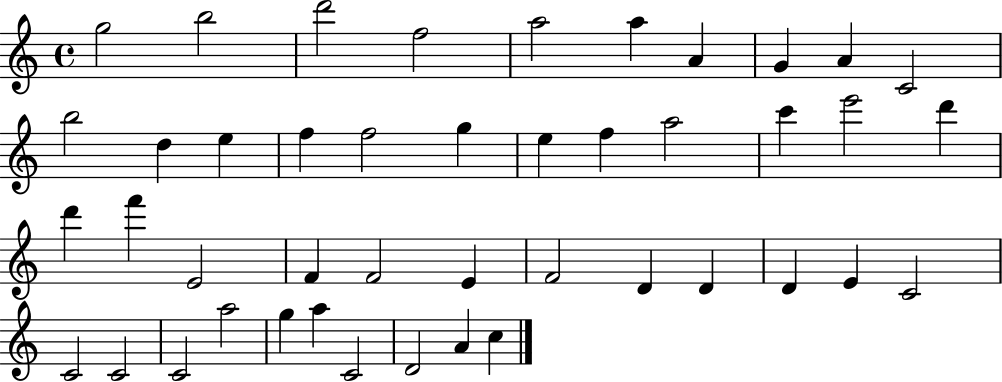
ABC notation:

X:1
T:
M:C
L:1/8
K:C
g4 b4 | d'4 f4 | a4 a2 A2 | G2 A2 C4 |
b4 d2 e2 | f2 f4 g2 | e2 f2 a4 | c'2 e'4 d'2 |
d'2 f'2 E4 | F2 F4 E2 | F4 D2 D2 | D2 E2 C4 |
C4 C4 | C4 a4 | g2 a2 C4 | D4 A2 c2 |]